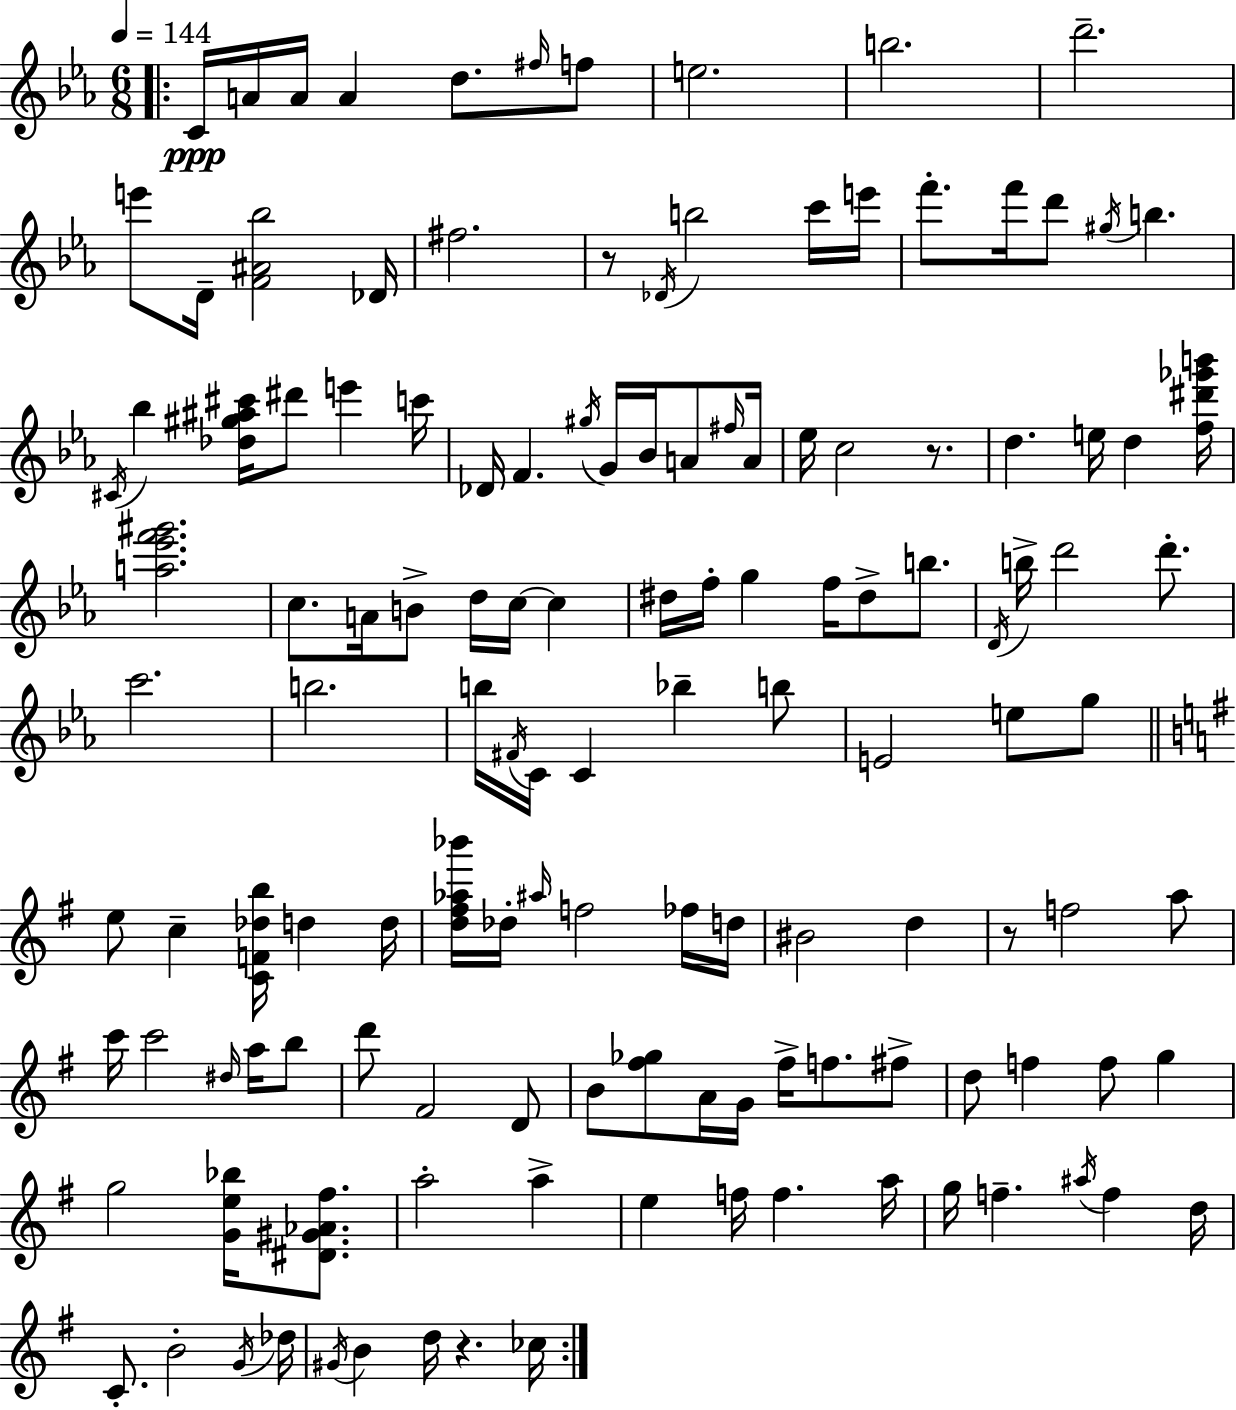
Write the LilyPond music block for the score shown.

{
  \clef treble
  \numericTimeSignature
  \time 6/8
  \key c \minor
  \tempo 4 = 144
  \repeat volta 2 { \bar ".|:" c'16\ppp a'16 a'16 a'4 d''8. \grace { fis''16 } f''8 | e''2. | b''2. | d'''2.-- | \break e'''8 d'16-- <f' ais' bes''>2 des'16 | fis''2. | r8 \acciaccatura { des'16 } b''2 c'''16 e'''16 | f'''8.-. f'''16 d'''8 \acciaccatura { gis''16 } b''4. | \break \acciaccatura { cis'16 } bes''4 <des'' gis'' ais'' cis'''>16 dis'''8 e'''4 c'''16 | des'16 f'4. \acciaccatura { gis''16 } g'16 bes'16 a'8 \grace { fis''16 } a'16 | ees''16 c''2 r8. | d''4. e''16 d''4 <f'' dis''' ges''' b'''>16 | \break <a'' ees''' f''' gis'''>2. | c''8. a'16 b'8-> d''16 c''16~ c''4 | dis''16 f''16-. g''4 f''16 dis''8-> b''8. | \acciaccatura { d'16 } b''16-> d'''2 d'''8.-. | \break c'''2. | b''2. | b''16 \acciaccatura { fis'16 } c'16 c'4 bes''4-- b''8 | e'2 e''8 g''8 | \break \bar "||" \break \key e \minor e''8 c''4-- <c' f' des'' b''>16 d''4 d''16 | <d'' fis'' aes'' bes'''>16 des''16-. \grace { ais''16 } f''2 fes''16 d''16 | bis'2 d''4 | r8 f''2 a''8 | \break c'''16 c'''2 \grace { dis''16 } a''16 b''8 | d'''8 fis'2 d'8 | b'8 <fis'' ges''>8 a'16 g'16 fis''16-> f''8. fis''8-> | d''8 f''4 f''8 g''4 | \break g''2 <g' e'' bes''>16 <dis' gis' aes' fis''>8. | a''2-. a''4-> | e''4 f''16 f''4. a''16 | g''16 f''4.-- \acciaccatura { ais''16 } f''4 d''16 | \break c'8.-. b'2-. \acciaccatura { g'16 } des''16 | \acciaccatura { gis'16 } b'4 d''16 r4. ces''16 | }
}